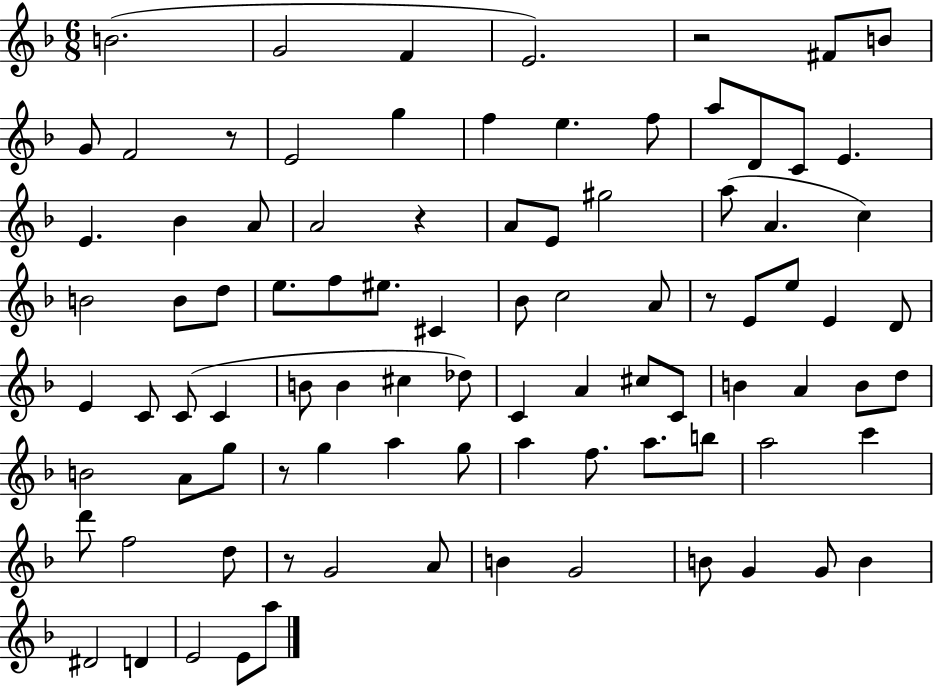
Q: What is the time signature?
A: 6/8